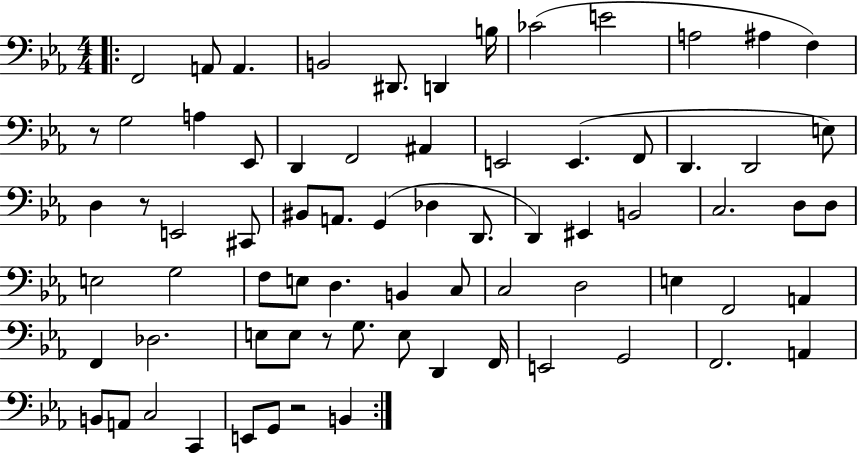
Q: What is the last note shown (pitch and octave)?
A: B2